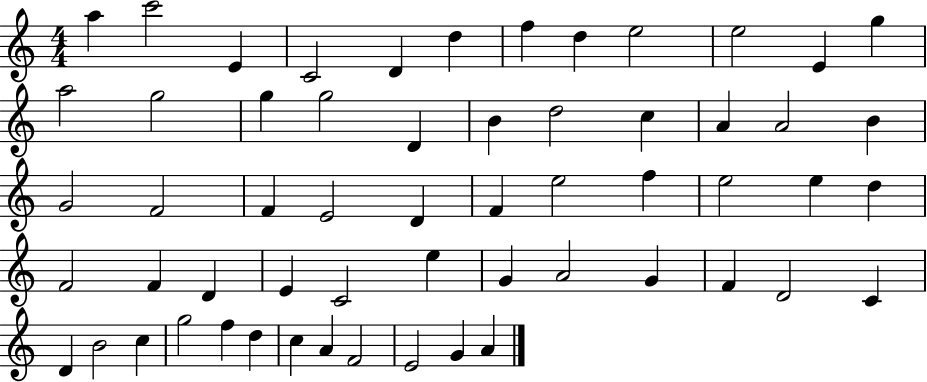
A5/q C6/h E4/q C4/h D4/q D5/q F5/q D5/q E5/h E5/h E4/q G5/q A5/h G5/h G5/q G5/h D4/q B4/q D5/h C5/q A4/q A4/h B4/q G4/h F4/h F4/q E4/h D4/q F4/q E5/h F5/q E5/h E5/q D5/q F4/h F4/q D4/q E4/q C4/h E5/q G4/q A4/h G4/q F4/q D4/h C4/q D4/q B4/h C5/q G5/h F5/q D5/q C5/q A4/q F4/h E4/h G4/q A4/q